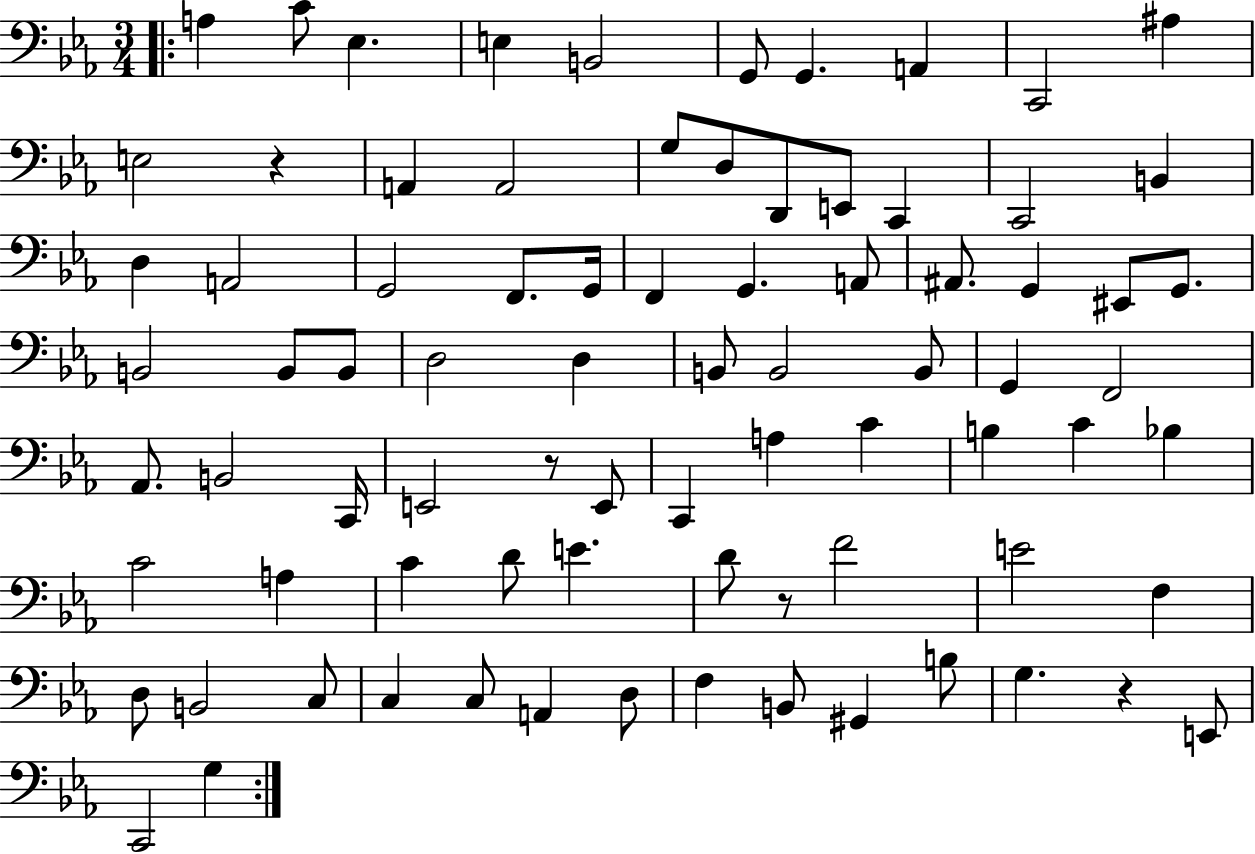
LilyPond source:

{
  \clef bass
  \numericTimeSignature
  \time 3/4
  \key ees \major
  \repeat volta 2 { \bar ".|:" a4 c'8 ees4. | e4 b,2 | g,8 g,4. a,4 | c,2 ais4 | \break e2 r4 | a,4 a,2 | g8 d8 d,8 e,8 c,4 | c,2 b,4 | \break d4 a,2 | g,2 f,8. g,16 | f,4 g,4. a,8 | ais,8. g,4 eis,8 g,8. | \break b,2 b,8 b,8 | d2 d4 | b,8 b,2 b,8 | g,4 f,2 | \break aes,8. b,2 c,16 | e,2 r8 e,8 | c,4 a4 c'4 | b4 c'4 bes4 | \break c'2 a4 | c'4 d'8 e'4. | d'8 r8 f'2 | e'2 f4 | \break d8 b,2 c8 | c4 c8 a,4 d8 | f4 b,8 gis,4 b8 | g4. r4 e,8 | \break c,2 g4 | }
}